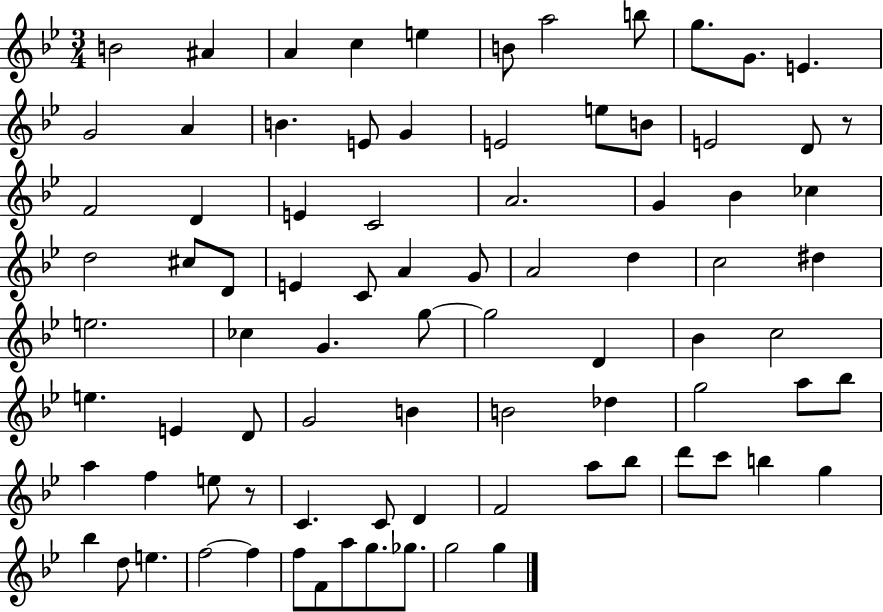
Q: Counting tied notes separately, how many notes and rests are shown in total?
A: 85